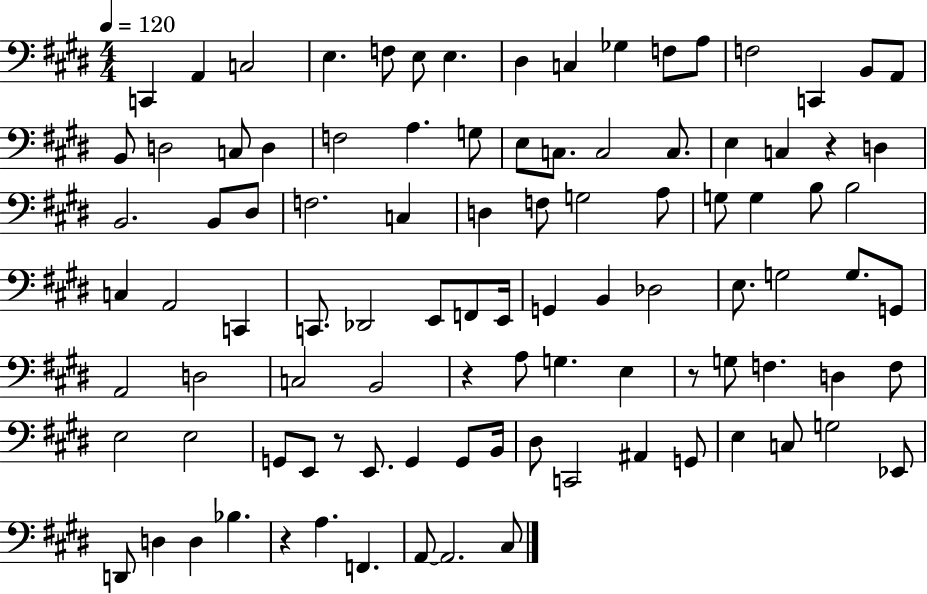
X:1
T:
M:4/4
L:1/8
Q:1/4=120
K:E clef=bass
=C,,2 A,,2 =C,4 | E,3 =F, E, E,3 | D,2 =C,2 _G,2 =F, A, | =F,4 =C,,2 B,, A,, |
B,, =D,4 =C, =D,2 | =F,4 A,3 =G, | E, =C,3/2 =C,4 =C,3/2 | E,2 =C,2 z2 =D,2 |
B,,6 B,, D, | =F,6 =C,2 | =D,2 =F, =G,4 A, | =G, =G,2 B, B,4 |
=C,2 A,,4 =C,,2 | =C,,3/2 _D,,4 E,, =F,, E,,/2 | =G,,2 B,,2 _D,4 | E,3/2 =G,4 =G,3/2 =G,, |
A,,4 =D,4 | =C,4 B,,4 | z2 A, =G,3 E,2 | z =G, =F,3 =D,2 =F, |
E,4 E,4 | =G,, E,, z E,,3/2 =G,,2 =G,, B,,/2 | D, =C,,4 ^A,,2 =G,, | E,2 =C, =G,4 _E,, |
=D,, =D,2 =D,2 _B,3 | z2 A,3 =F,,3 | A,,- A,,6 C, |]